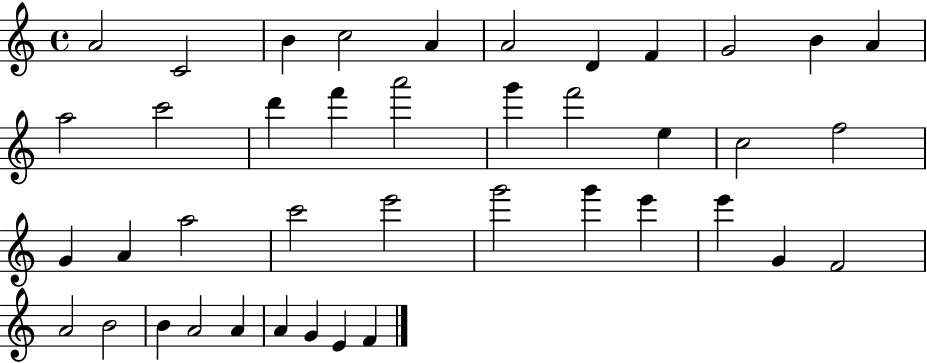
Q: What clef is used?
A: treble